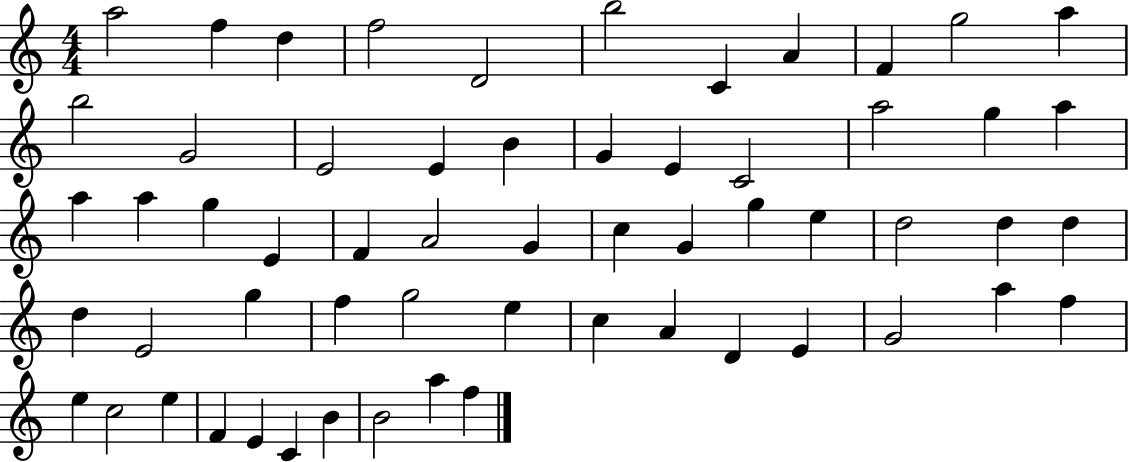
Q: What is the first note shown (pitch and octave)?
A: A5